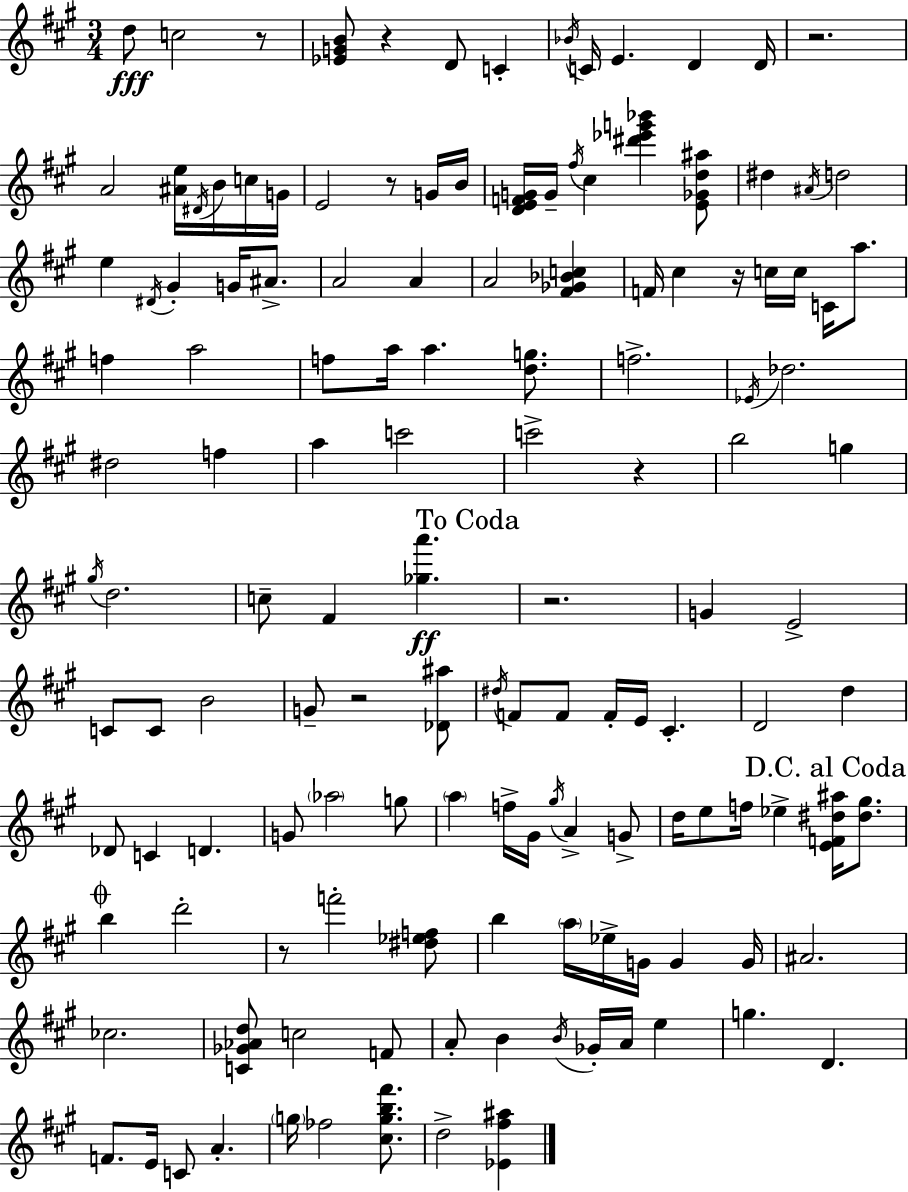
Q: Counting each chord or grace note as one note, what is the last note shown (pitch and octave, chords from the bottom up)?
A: [Eb4,F#5,A#5]